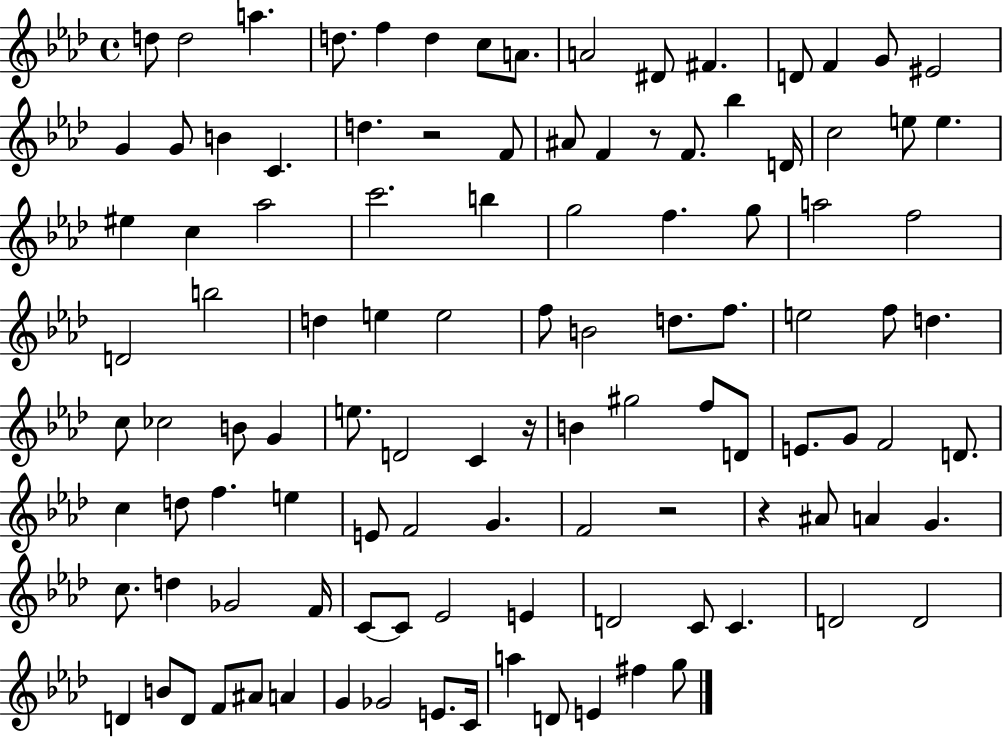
{
  \clef treble
  \time 4/4
  \defaultTimeSignature
  \key aes \major
  d''8 d''2 a''4. | d''8. f''4 d''4 c''8 a'8. | a'2 dis'8 fis'4. | d'8 f'4 g'8 eis'2 | \break g'4 g'8 b'4 c'4. | d''4. r2 f'8 | ais'8 f'4 r8 f'8. bes''4 d'16 | c''2 e''8 e''4. | \break eis''4 c''4 aes''2 | c'''2. b''4 | g''2 f''4. g''8 | a''2 f''2 | \break d'2 b''2 | d''4 e''4 e''2 | f''8 b'2 d''8. f''8. | e''2 f''8 d''4. | \break c''8 ces''2 b'8 g'4 | e''8. d'2 c'4 r16 | b'4 gis''2 f''8 d'8 | e'8. g'8 f'2 d'8. | \break c''4 d''8 f''4. e''4 | e'8 f'2 g'4. | f'2 r2 | r4 ais'8 a'4 g'4. | \break c''8. d''4 ges'2 f'16 | c'8~ c'8 ees'2 e'4 | d'2 c'8 c'4. | d'2 d'2 | \break d'4 b'8 d'8 f'8 ais'8 a'4 | g'4 ges'2 e'8. c'16 | a''4 d'8 e'4 fis''4 g''8 | \bar "|."
}